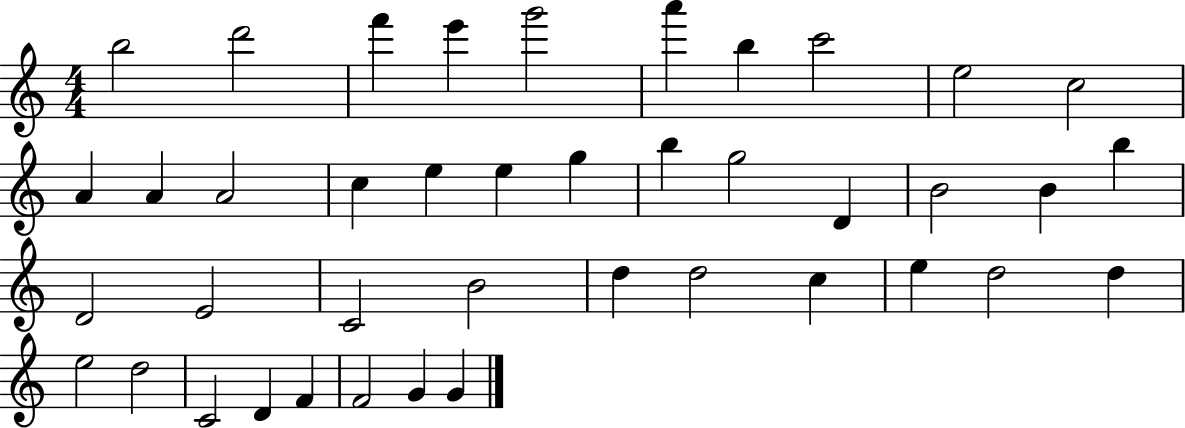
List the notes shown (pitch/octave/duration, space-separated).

B5/h D6/h F6/q E6/q G6/h A6/q B5/q C6/h E5/h C5/h A4/q A4/q A4/h C5/q E5/q E5/q G5/q B5/q G5/h D4/q B4/h B4/q B5/q D4/h E4/h C4/h B4/h D5/q D5/h C5/q E5/q D5/h D5/q E5/h D5/h C4/h D4/q F4/q F4/h G4/q G4/q